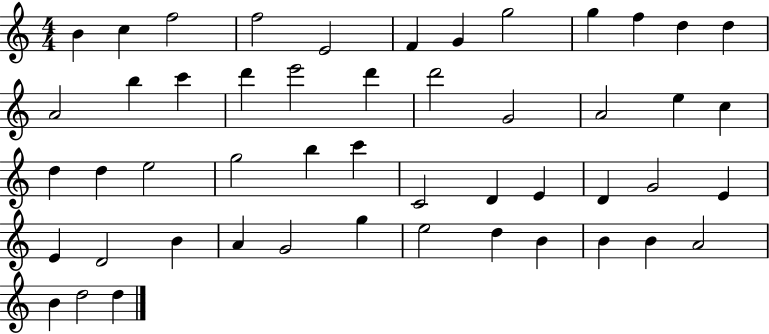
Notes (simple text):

B4/q C5/q F5/h F5/h E4/h F4/q G4/q G5/h G5/q F5/q D5/q D5/q A4/h B5/q C6/q D6/q E6/h D6/q D6/h G4/h A4/h E5/q C5/q D5/q D5/q E5/h G5/h B5/q C6/q C4/h D4/q E4/q D4/q G4/h E4/q E4/q D4/h B4/q A4/q G4/h G5/q E5/h D5/q B4/q B4/q B4/q A4/h B4/q D5/h D5/q